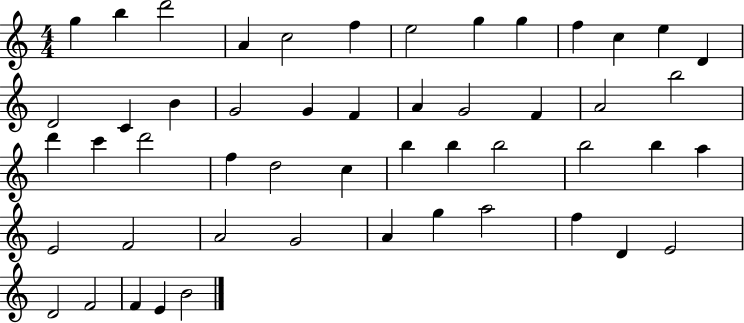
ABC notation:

X:1
T:
M:4/4
L:1/8
K:C
g2 b2 d'4 | A2 c4 f2 | e4 g2 g2 | f2 c2 e2 D2 |
D4 C2 B2 | G4 G2 F2 | A2 G4 F2 | A4 b4 |
d'2 c'2 d'4 | f2 d4 c2 | b2 b2 b4 | b4 b2 a2 |
E4 F4 | A4 G4 | A2 g2 a4 | f2 D2 E4 |
D4 F4 | F2 E2 B4 |]